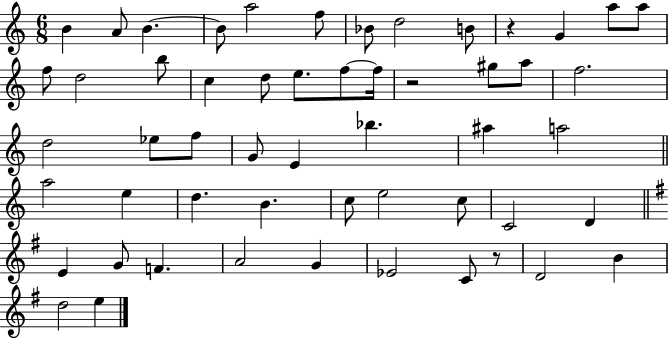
{
  \clef treble
  \numericTimeSignature
  \time 6/8
  \key c \major
  b'4 a'8 b'4.~ | b'8 a''2 f''8 | bes'8 d''2 b'8 | r4 g'4 a''8 a''8 | \break f''8 d''2 b''8 | c''4 d''8 e''8. f''8~ f''16 | r2 gis''8 a''8 | f''2. | \break d''2 ees''8 f''8 | g'8 e'4 bes''4. | ais''4 a''2 | \bar "||" \break \key c \major a''2 e''4 | d''4. b'4. | c''8 e''2 c''8 | c'2 d'4 | \break \bar "||" \break \key e \minor e'4 g'8 f'4. | a'2 g'4 | ees'2 c'8 r8 | d'2 b'4 | \break d''2 e''4 | \bar "|."
}